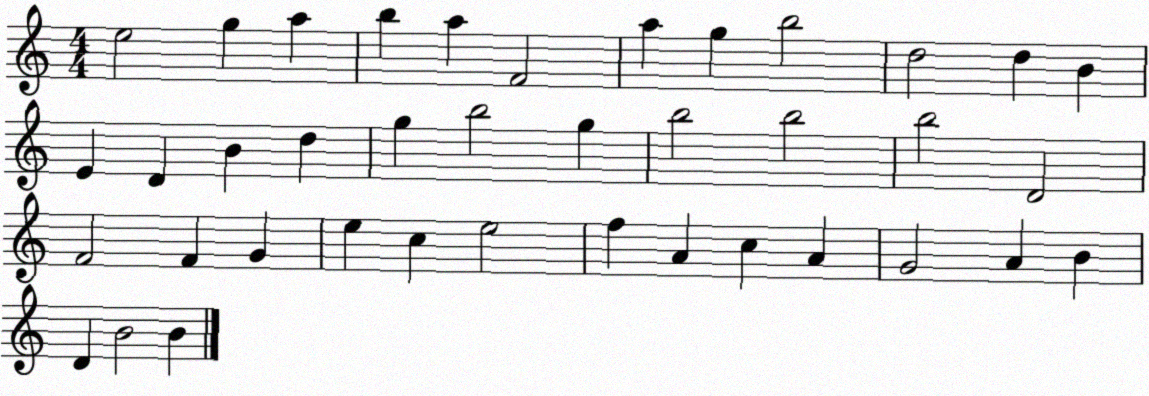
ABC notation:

X:1
T:
M:4/4
L:1/8
K:C
e4 g2 a2 | b2 a2 F4 | a2 g2 b4 | d4 d2 B2 |
E2 D2 B2 d2 | g2 b4 g2 | b4 b4 | b4 D4 |
F4 F2 G2 | e2 c2 e4 | f2 A2 c2 A2 | G4 A2 B2 |
D2 B4 B2 |]